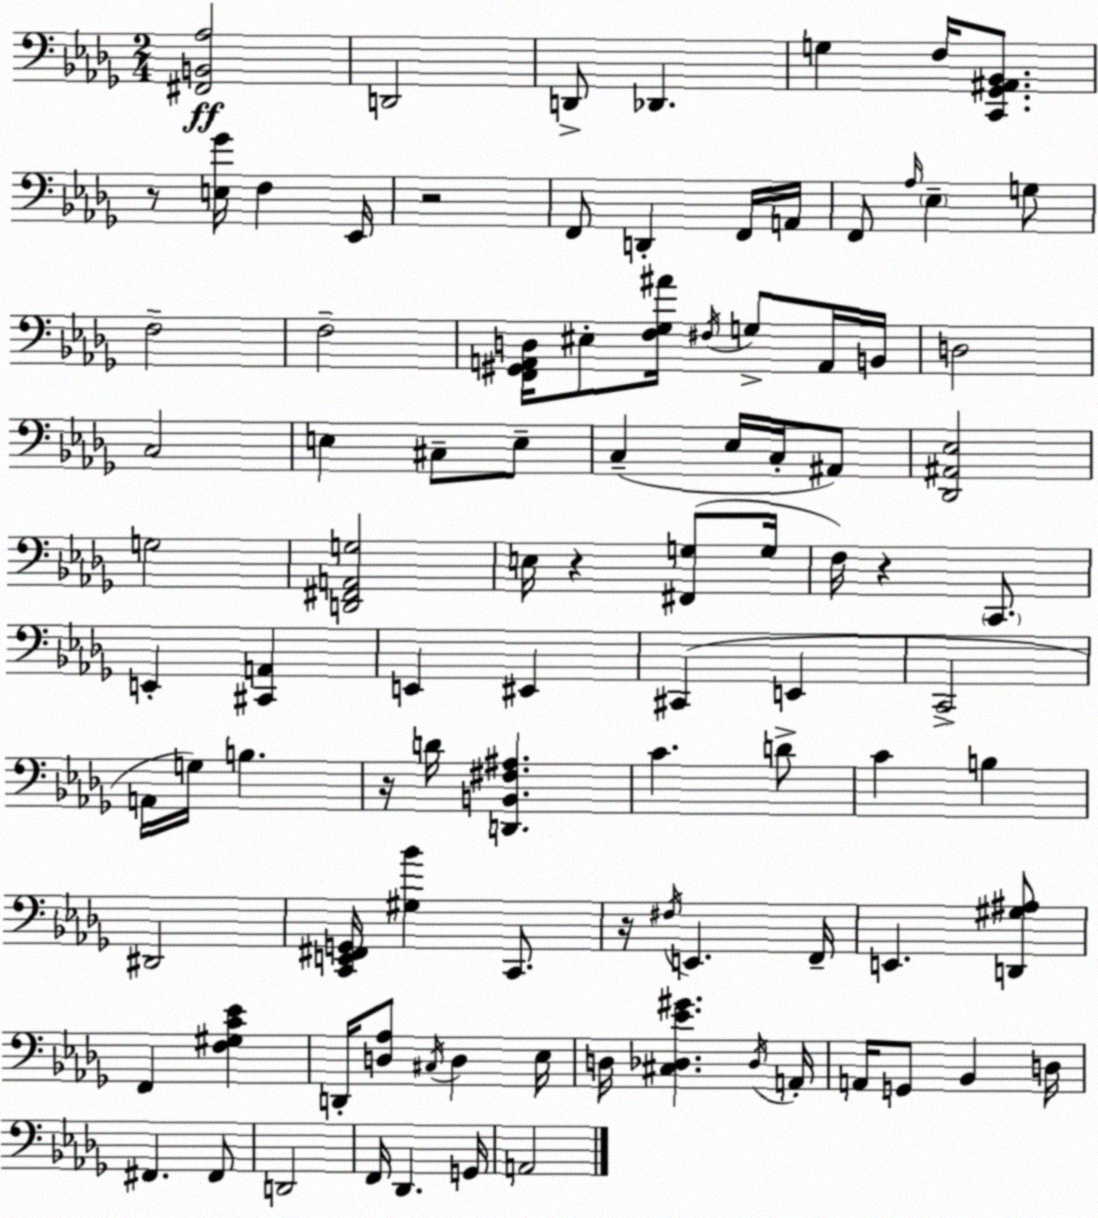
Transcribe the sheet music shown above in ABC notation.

X:1
T:
M:2/4
L:1/8
K:Bbm clef=bass
!ff![^F,,=B,,A,]4 | =D,,4 | !accent!=D,, _D,,3 | =G,2 F,/2 [C,,_G,,^A,,B,,]3/2 |
z [=E,G]/2 F,2 _E,,/2 | z4 | F,, .=D,,2 F,,/2 =A,,/2 | F,, {A,/2} !tenuto!E,2 =G, |
!tenuto!F,4 | !tenuto!F,4 | [F,,^G,,=A,,=D,]/2 .^E, [F,_G,^A]/2 {/^F,/2} !accent!=G, =A,,/2 =B,,/2 | =D,4 |
C,4 | =E,2 !tenuto!^C, !tenuto!=E, | (!tenuto!C,2 E,/2 .C,/2 ^A,,) | [D,,^A,,E,]4 |
=G,4 | [=D,,^F,,=A,,=G,]4 | =E,/2 z2 ([^F,,=G,] =G,/2 | F,/2) z2 C,,3/2 |
.=E,,2 [^C,,=A,,]2 | =E,,2 ^E,,2 | (^C,,2 =E,,2 | !accent!C,,4 |
=A,,/2 =G,/2) =B,3 | z/2 =D/2 [=D,,=B,,^F,^A,]3 | C3 !accent!=D | C2 =B,2 |
^D,,4 | [C,,=E,,^F,,=G,,]/2 [^G,B]2 C,,3/2 | z/2 {/^F,/2} =E,,3 !tenuto!=F,,/2 | =E,,3 [=D,,^G,^A,] |
F,,2 [F,^G,CE]2 | .=D,,/2 [=D,A,] {/^C,/2} =D,2 E,/2 | =D,/2 [^C,_D,E^G]3 {/_D,/2} .=A,,/2 | =A,,/2 =G,, B,,2 =D,/2 |
^F,,3 ^F,, | =D,,4 | F,,/2 D,,3 =G,,/2 | =A,,4 |]